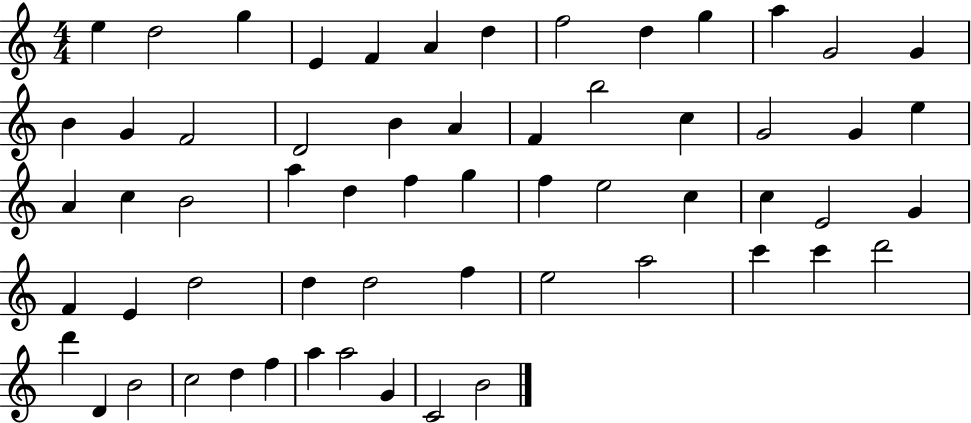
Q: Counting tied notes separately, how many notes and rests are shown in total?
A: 60